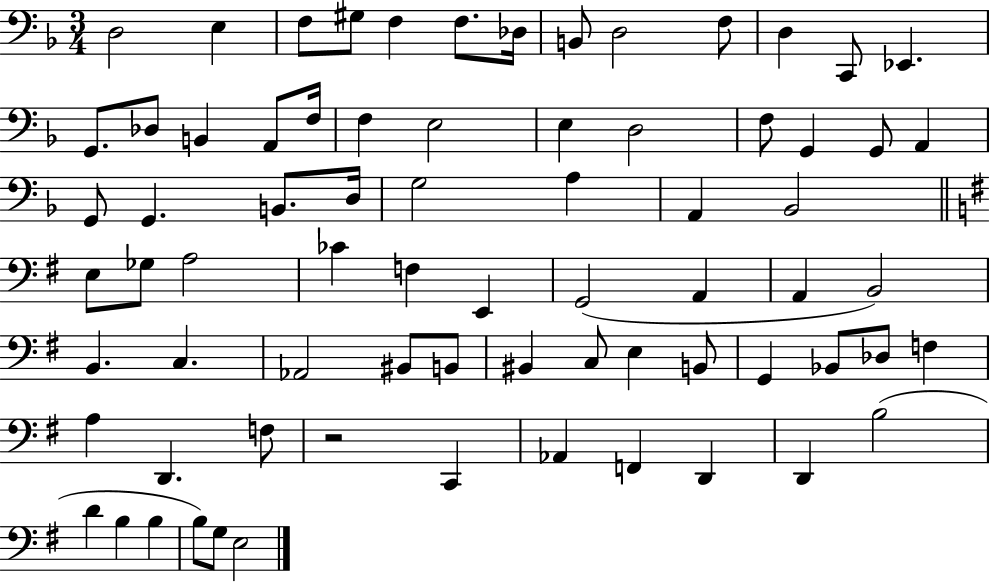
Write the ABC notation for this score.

X:1
T:
M:3/4
L:1/8
K:F clef=bass
D,4 E,2 | F, ^G, F,2 F,3/2 _D,/2 | =B,, D,4 F, | D,2 C,, _E,,3 |
G,,3/2 _D, =B,,2 A,, F,/2 | F,2 E,4 | E,2 D,4 | F, G,,2 G,, A,,2 |
G,, G,,3 =B,,3/2 D,/2 | G,4 A,2 | A,,2 B,,4 ||
K:Em clef=bass
E, _G, A,4 | _C2 =F,2 E,,2 | (G,,4 A,,2 | A,,2 B,,4) |
B,,3 C,3 | _A,,4 ^B,, =B,, | ^B,,2 C, E,2 =B,, | G,,2 _B,, _D, =F,2 |
A,2 D,,3 =F, | z4 C,,2 | _A,,2 =F,,2 D,,2 | D,,2 (B,4 |
D2 B,2 B,2 | B,) G, E,4 |]